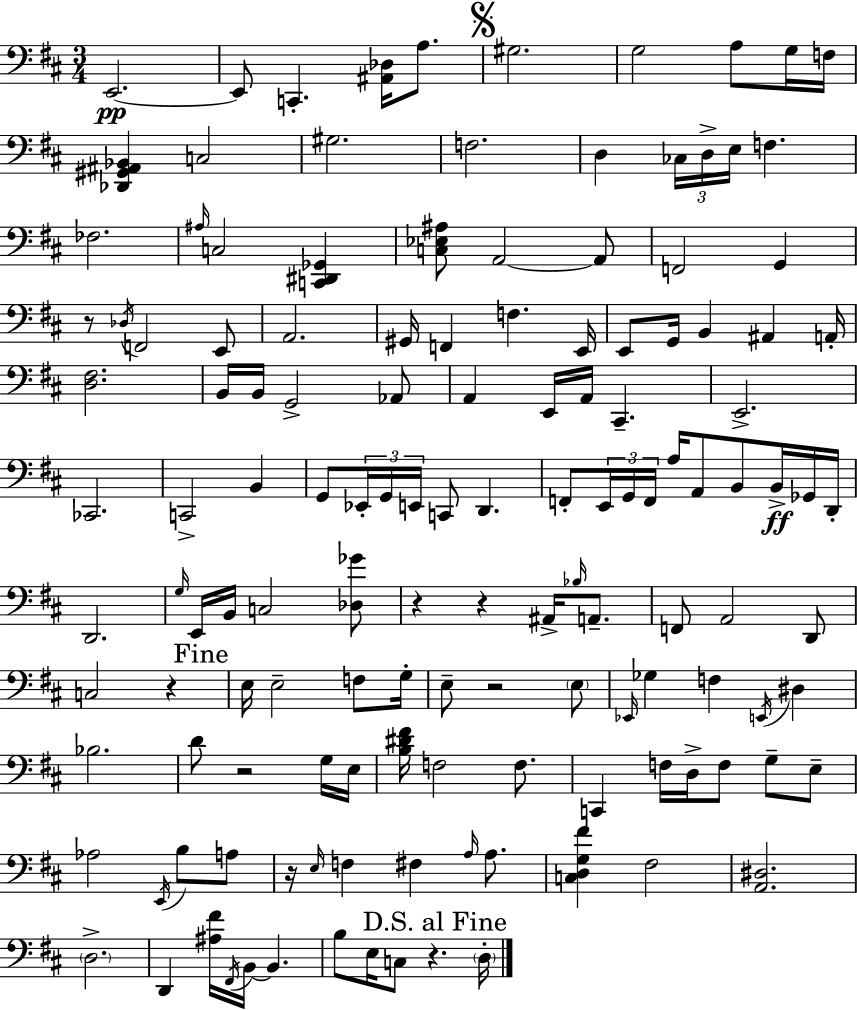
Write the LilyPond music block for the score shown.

{
  \clef bass
  \numericTimeSignature
  \time 3/4
  \key d \major
  e,2.~\pp | e,8 c,4.-. <ais, des>16 a8. | \mark \markup { \musicglyph "scripts.segno" } gis2. | g2 a8 g16 f16 | \break <des, gis, ais, bes,>4 c2 | gis2. | f2. | d4 \tuplet 3/2 { ces16 d16-> e16 } f4. | \break fes2. | \grace { ais16 } c2 <c, dis, ges,>4 | <c ees ais>8 a,2~ a,8 | f,2 g,4 | \break r8 \acciaccatura { des16 } f,2 e,8 | a,2. | gis,16 f,4 f4. e,16 | e,8 g,16 b,4 ais,4 a,16-. | \break <d fis>2. | b,16 b,16 g,2-> aes,8 | a,4 e,16 a,16 cis,4.-- | e,2.-> | \break ces,2. | c,2-> b,4 | g,8 \tuplet 3/2 { ees,16-. g,16 e,16 } c,8 d,4. | f,8-. \tuplet 3/2 { e,16 g,16 f,16 } a16 a,8 b,8 b,16->\ff ges,16 d,16-. | \break d,2. | \grace { g16 } e,16 b,16 c2 <des ges'>8 | r4 r4 ais,16-> \grace { bes16 } a,8.-- | f,8 a,2 d,8 | \break c2 r4 | \once \override Score.RehearsalMark.break-visibility = #begin-of-line-invisible \once \override Score.RehearsalMark.self-alignment-X = #RIGHT \mark "Fine" e16 e2-- f8 g16-. | e8-- r2 \parenthesize e8 | \grace { ees,16 } ges4 f4 \acciaccatura { e,16 } dis4 | \break bes2. | d'8 r2 g16 e16 | <b dis' fis'>16 f2 f8. | c,4 f16 d16-> f8 g8-- e8-- | \break aes2 \acciaccatura { e,16 } b8 a8 | r16 \grace { e16 } f4 fis4 \grace { a16 } a8. | <c d g fis'>4 fis2 | <a, dis>2. | \break \parenthesize d2.-> | d,4 <ais fis'>16 \acciaccatura { fis,16 } b,16~ b,4. | b8 e16 c8 r4. \parenthesize d16-. | \once \override Score.RehearsalMark.break-visibility = #begin-of-line-invisible \once \override Score.RehearsalMark.self-alignment-X = #RIGHT \mark "D.S. al Fine" \bar "|."
}